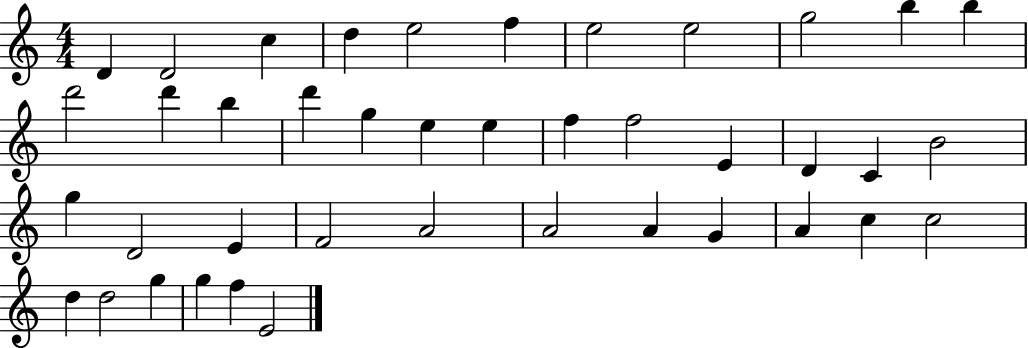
{
  \clef treble
  \numericTimeSignature
  \time 4/4
  \key c \major
  d'4 d'2 c''4 | d''4 e''2 f''4 | e''2 e''2 | g''2 b''4 b''4 | \break d'''2 d'''4 b''4 | d'''4 g''4 e''4 e''4 | f''4 f''2 e'4 | d'4 c'4 b'2 | \break g''4 d'2 e'4 | f'2 a'2 | a'2 a'4 g'4 | a'4 c''4 c''2 | \break d''4 d''2 g''4 | g''4 f''4 e'2 | \bar "|."
}